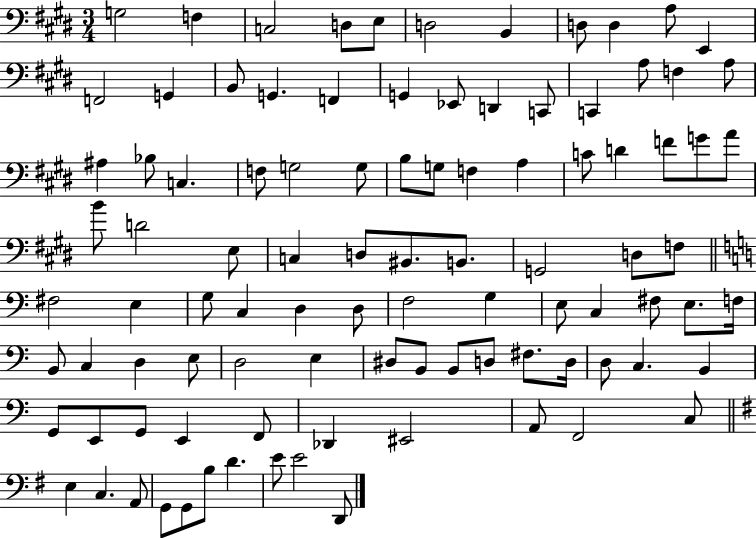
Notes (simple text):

G3/h F3/q C3/h D3/e E3/e D3/h B2/q D3/e D3/q A3/e E2/q F2/h G2/q B2/e G2/q. F2/q G2/q Eb2/e D2/q C2/e C2/q A3/e F3/q A3/e A#3/q Bb3/e C3/q. F3/e G3/h G3/e B3/e G3/e F3/q A3/q C4/e D4/q F4/e G4/e A4/e B4/e D4/h E3/e C3/q D3/e B#2/e. B2/e. G2/h D3/e F3/e F#3/h E3/q G3/e C3/q D3/q D3/e F3/h G3/q E3/e C3/q F#3/e E3/e. F3/s B2/e C3/q D3/q E3/e D3/h E3/q D#3/e B2/e B2/e D3/e F#3/e. D3/s D3/e C3/q. B2/q G2/e E2/e G2/e E2/q F2/e Db2/q E#2/h A2/e F2/h C3/e E3/q C3/q. A2/e G2/e G2/e B3/e D4/q. E4/e E4/h D2/e